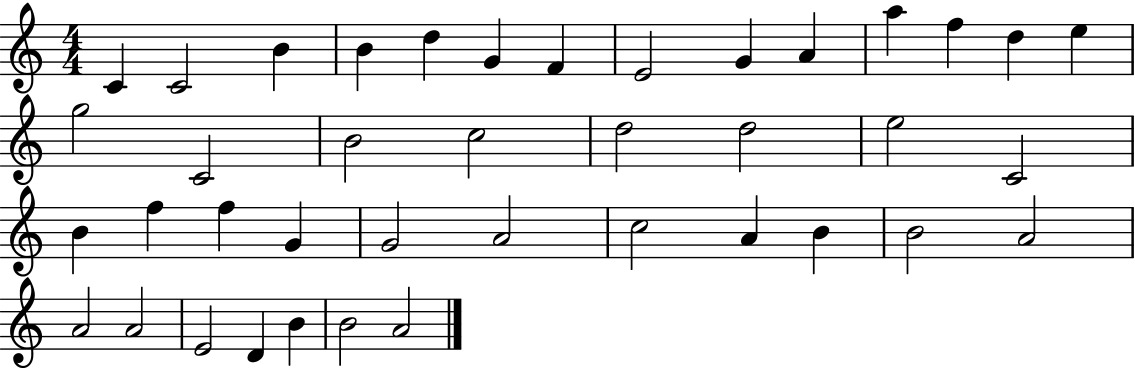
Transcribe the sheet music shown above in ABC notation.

X:1
T:
M:4/4
L:1/8
K:C
C2 C4 B2 | B2 d2 G2 F2 | E4 G2 A2 | a2 f2 d2 e2 |
g4 C4 | B4 c4 | d4 d4 | e4 C4 |
B2 f2 f2 G2 | G4 A4 | c4 A2 B2 | B4 A4 |
A4 A4 | E4 D2 B2 | B4 A4 |]